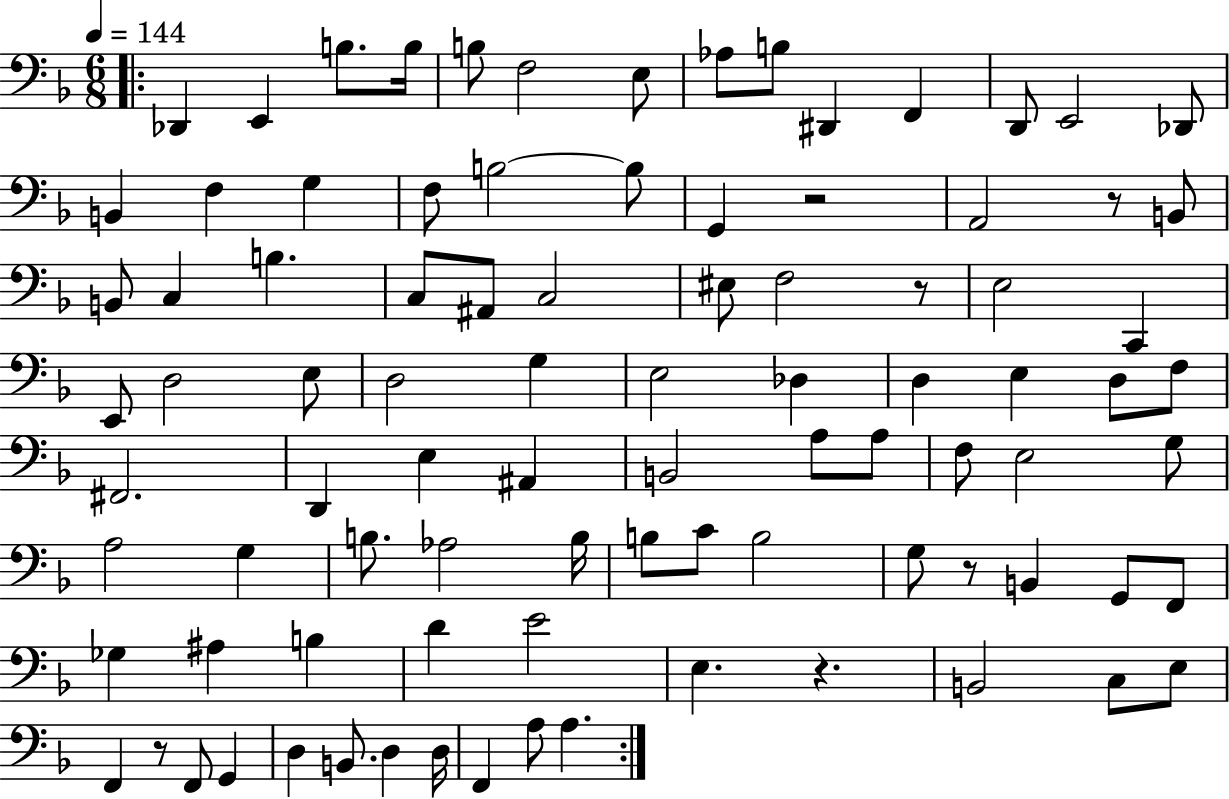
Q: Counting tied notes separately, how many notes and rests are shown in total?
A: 91